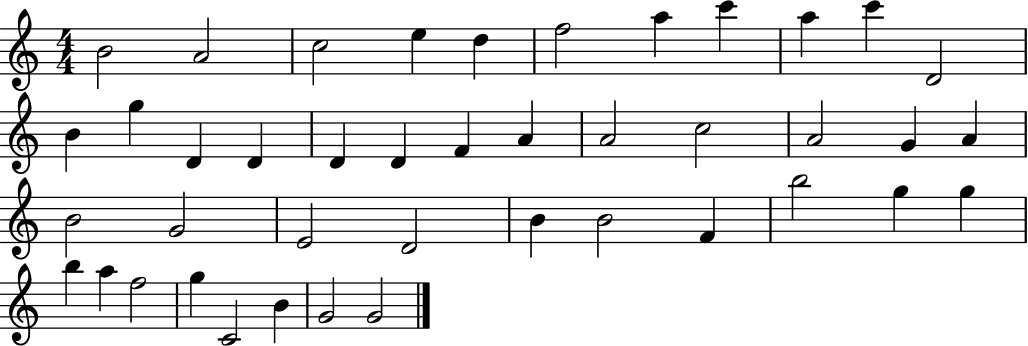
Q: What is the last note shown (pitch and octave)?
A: G4